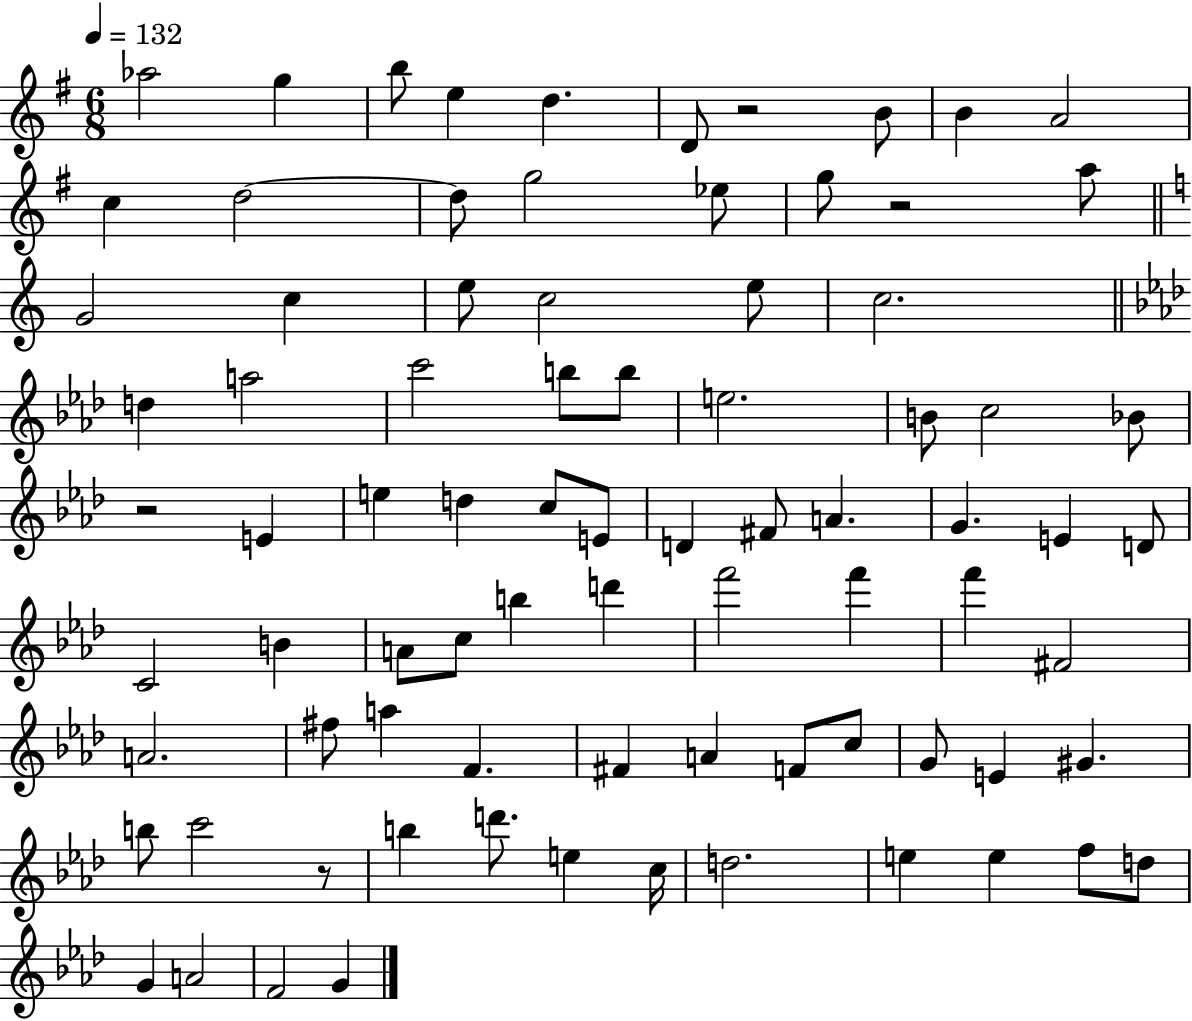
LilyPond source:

{
  \clef treble
  \numericTimeSignature
  \time 6/8
  \key g \major
  \tempo 4 = 132
  aes''2 g''4 | b''8 e''4 d''4. | d'8 r2 b'8 | b'4 a'2 | \break c''4 d''2~ | d''8 g''2 ees''8 | g''8 r2 a''8 | \bar "||" \break \key c \major g'2 c''4 | e''8 c''2 e''8 | c''2. | \bar "||" \break \key aes \major d''4 a''2 | c'''2 b''8 b''8 | e''2. | b'8 c''2 bes'8 | \break r2 e'4 | e''4 d''4 c''8 e'8 | d'4 fis'8 a'4. | g'4. e'4 d'8 | \break c'2 b'4 | a'8 c''8 b''4 d'''4 | f'''2 f'''4 | f'''4 fis'2 | \break a'2. | fis''8 a''4 f'4. | fis'4 a'4 f'8 c''8 | g'8 e'4 gis'4. | \break b''8 c'''2 r8 | b''4 d'''8. e''4 c''16 | d''2. | e''4 e''4 f''8 d''8 | \break g'4 a'2 | f'2 g'4 | \bar "|."
}